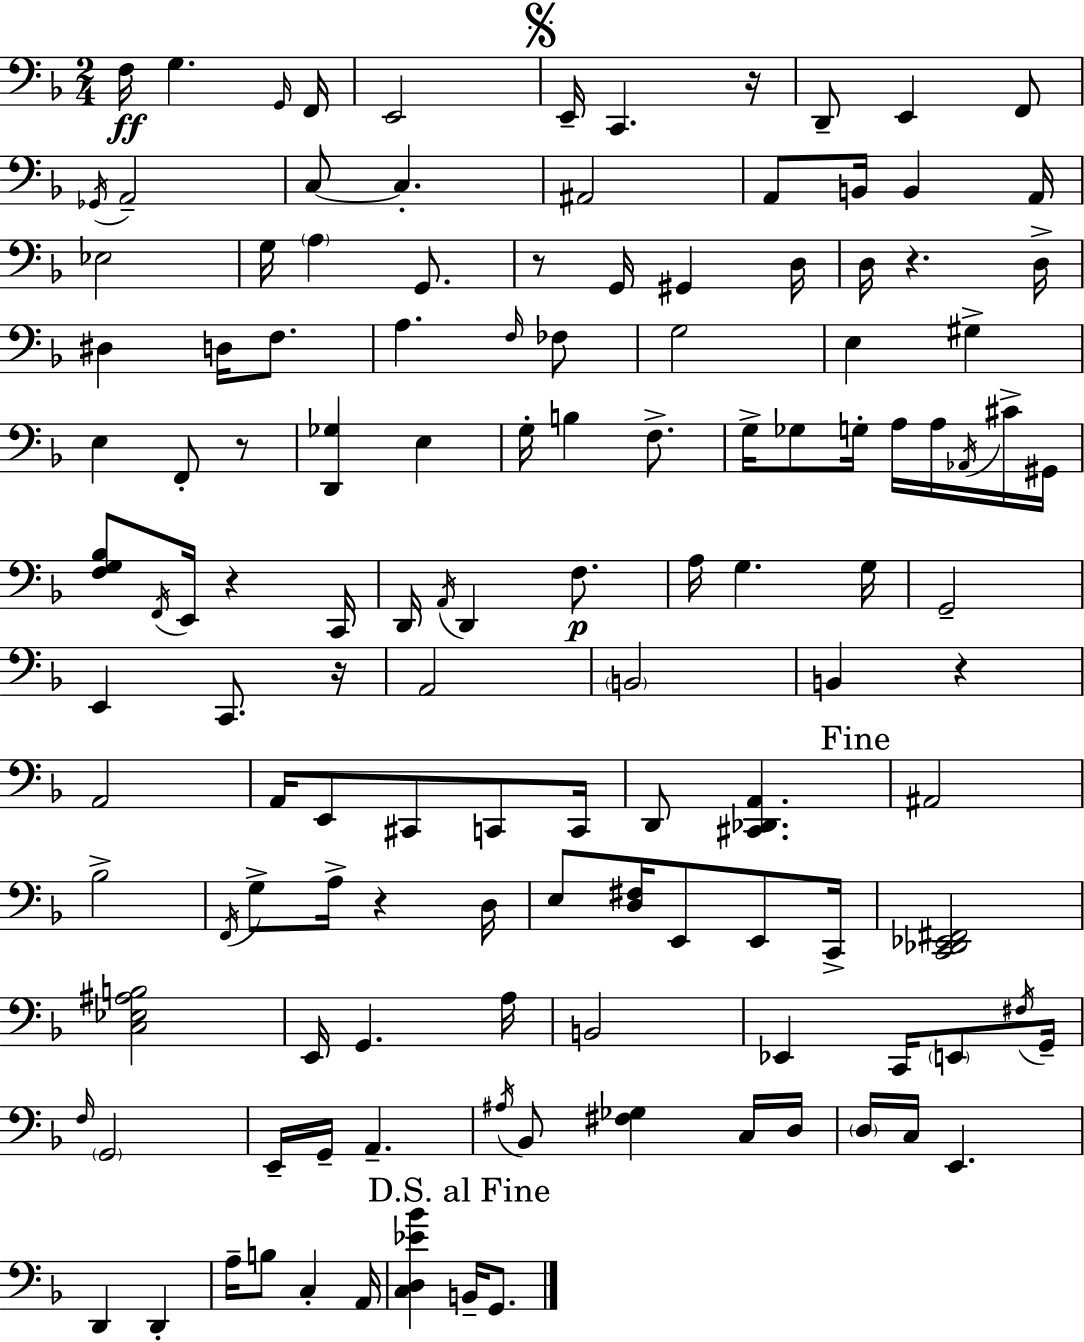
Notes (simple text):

F3/s G3/q. {G2/s} F2/s E2/h E2/s C2/q. R/s D2/e E2/q F2/e {Gb2/s} A2/h C3/e C3/q. A#2/h A2/e B2/s B2/q A2/s Eb3/h G3/s A3/q G2/e. R/e G2/s G#2/q D3/s D3/s R/q. D3/s D#3/q D3/s F3/e. A3/q. {F3/s} Fb3/e G3/h E3/q G#3/q E3/q F2/e R/e [D2,Gb3]/q E3/q G3/s B3/q F3/e. G3/s Gb3/e G3/s A3/s A3/s {Ab2/s} C#4/s G#2/s [F3,G3,Bb3]/e {F2/s} E2/s R/q C2/s D2/s {A2/s} D2/q F3/e. A3/s G3/q. G3/s G2/h E2/q C2/e. R/s A2/h B2/h B2/q R/q A2/h A2/s E2/e C#2/e C2/e C2/s D2/e [C#2,Db2,A2]/q. A#2/h Bb3/h {F2/s} G3/e A3/s R/q D3/s E3/e [D3,F#3]/s E2/e E2/e C2/s [C2,Db2,Eb2,F#2]/h [C3,Eb3,A#3,B3]/h E2/s G2/q. A3/s B2/h Eb2/q C2/s E2/e {F#3/s} G2/s {F3/s} G2/h E2/s G2/s A2/q. {A#3/s} Bb2/e [F#3,Gb3]/q C3/s D3/s D3/s C3/s E2/q. D2/q D2/q A3/s B3/e C3/q A2/s [C3,D3,Eb4,Bb4]/q B2/s G2/e.